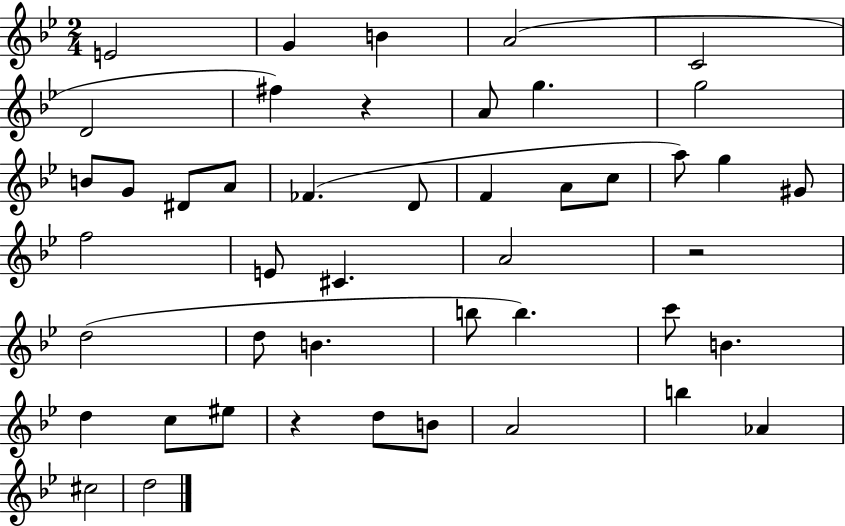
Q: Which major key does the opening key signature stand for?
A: Bb major